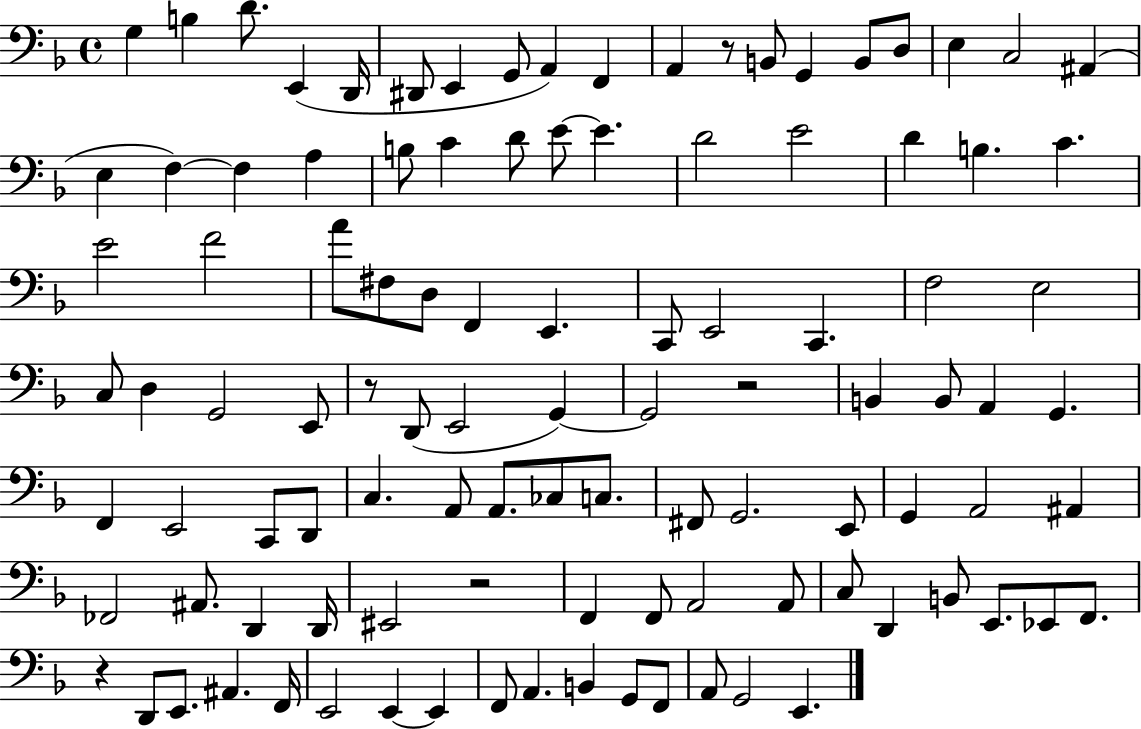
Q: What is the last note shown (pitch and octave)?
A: E2